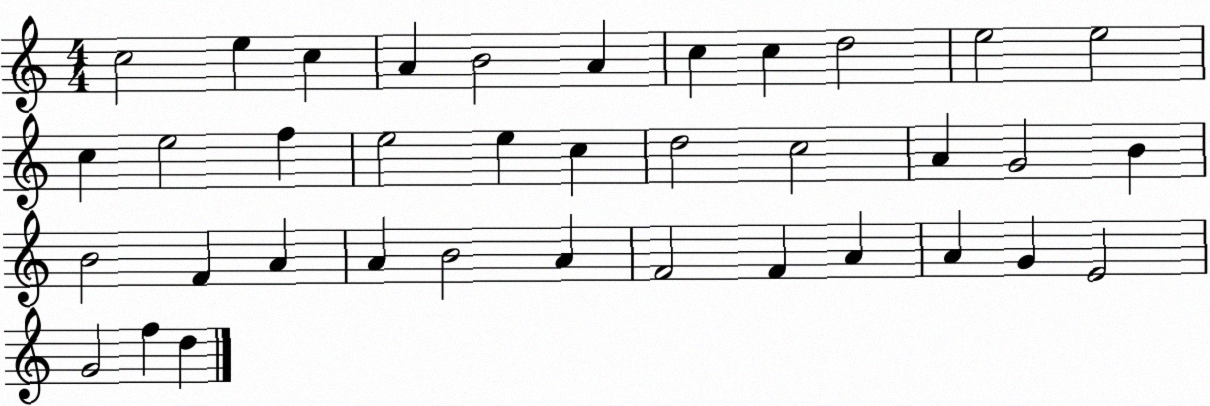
X:1
T:
M:4/4
L:1/8
K:C
c4 e2 c2 | A2 B4 A2 | c2 c2 d4 | e4 e4 |
c2 e4 f2 | e4 e2 c2 | d4 c4 | A2 G4 B2 |
B4 F2 A2 | A2 B4 A2 | F4 F2 A2 | A2 G2 E4 |
G4 f2 d2 |]